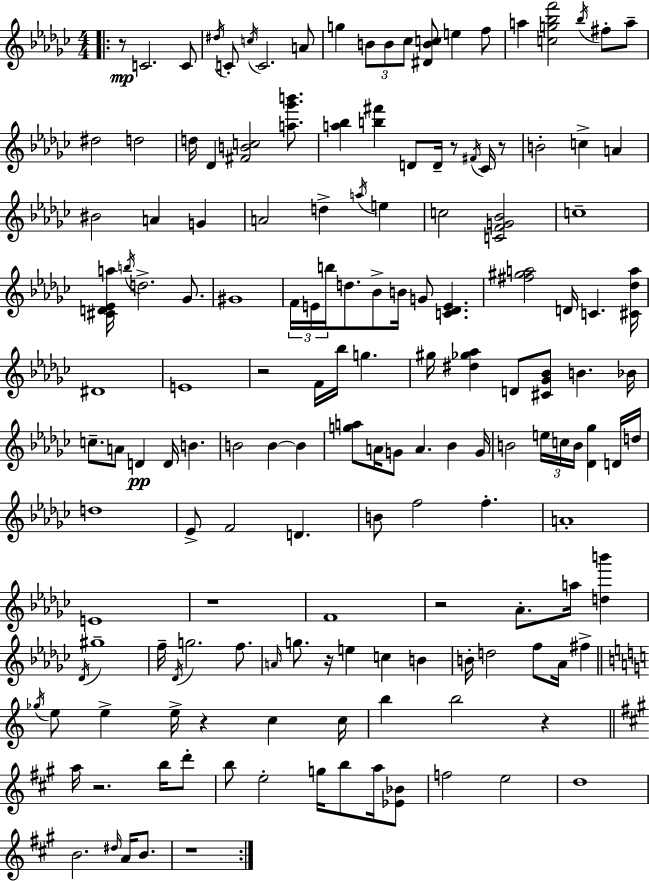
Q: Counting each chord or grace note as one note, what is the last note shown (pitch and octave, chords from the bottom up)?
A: B4